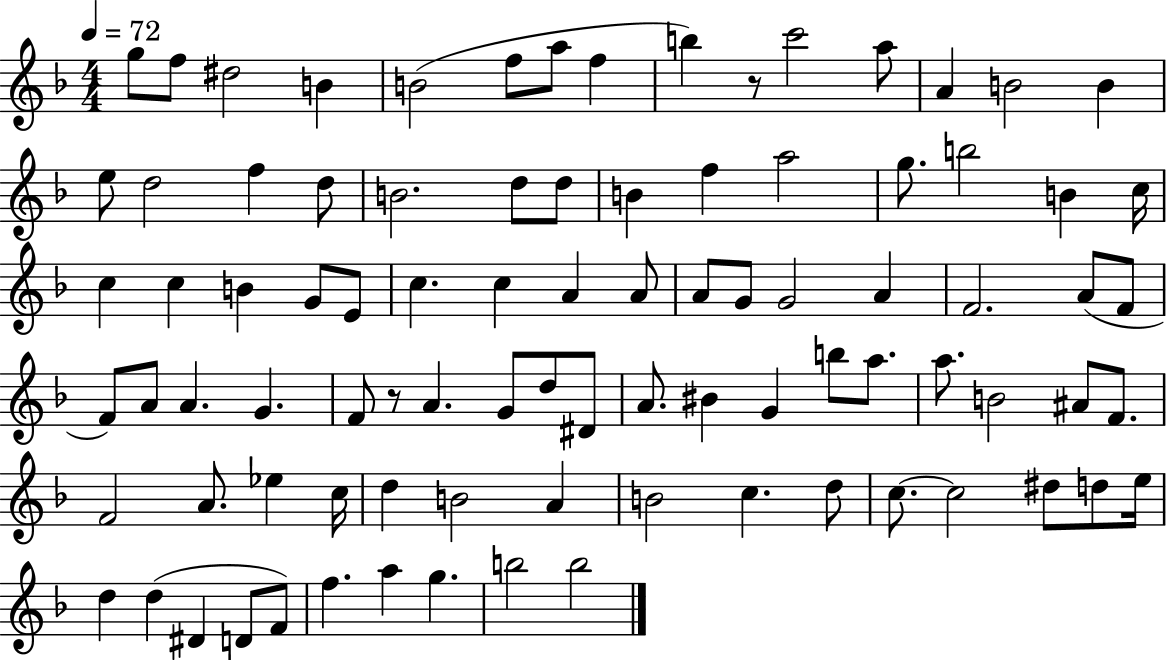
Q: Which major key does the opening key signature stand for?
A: F major